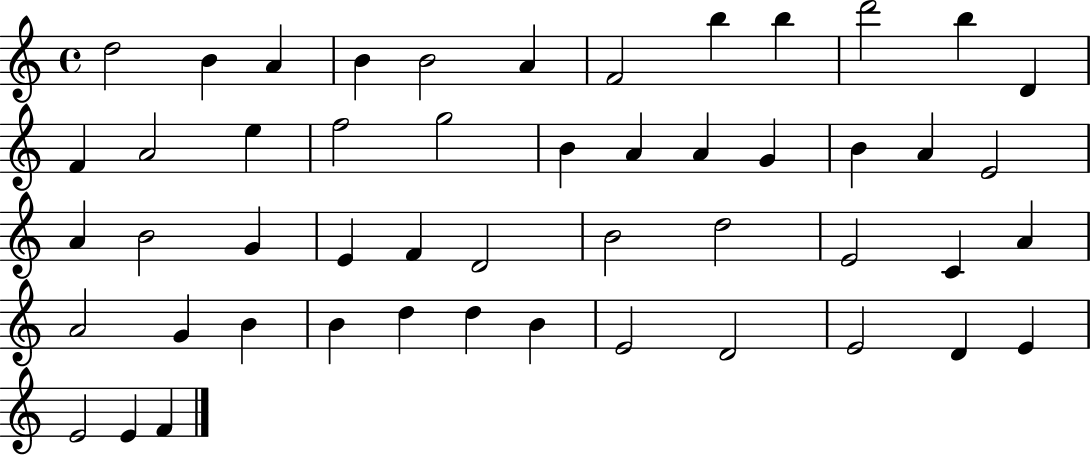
{
  \clef treble
  \time 4/4
  \defaultTimeSignature
  \key c \major
  d''2 b'4 a'4 | b'4 b'2 a'4 | f'2 b''4 b''4 | d'''2 b''4 d'4 | \break f'4 a'2 e''4 | f''2 g''2 | b'4 a'4 a'4 g'4 | b'4 a'4 e'2 | \break a'4 b'2 g'4 | e'4 f'4 d'2 | b'2 d''2 | e'2 c'4 a'4 | \break a'2 g'4 b'4 | b'4 d''4 d''4 b'4 | e'2 d'2 | e'2 d'4 e'4 | \break e'2 e'4 f'4 | \bar "|."
}